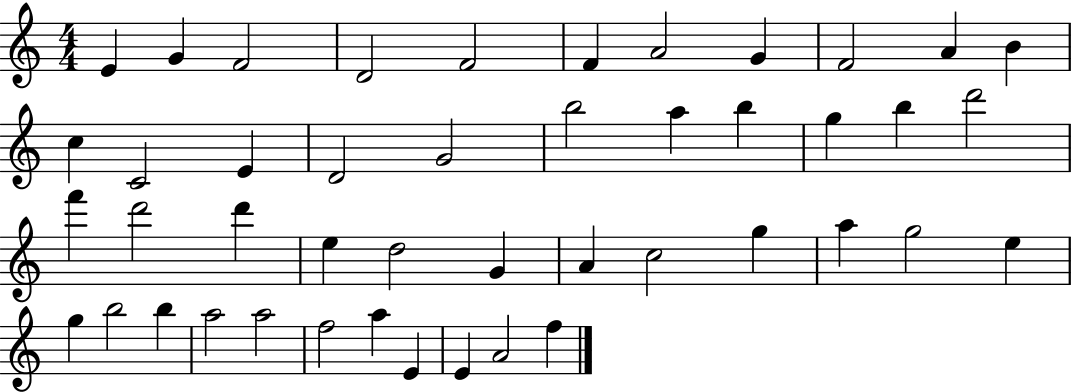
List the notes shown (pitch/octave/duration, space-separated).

E4/q G4/q F4/h D4/h F4/h F4/q A4/h G4/q F4/h A4/q B4/q C5/q C4/h E4/q D4/h G4/h B5/h A5/q B5/q G5/q B5/q D6/h F6/q D6/h D6/q E5/q D5/h G4/q A4/q C5/h G5/q A5/q G5/h E5/q G5/q B5/h B5/q A5/h A5/h F5/h A5/q E4/q E4/q A4/h F5/q